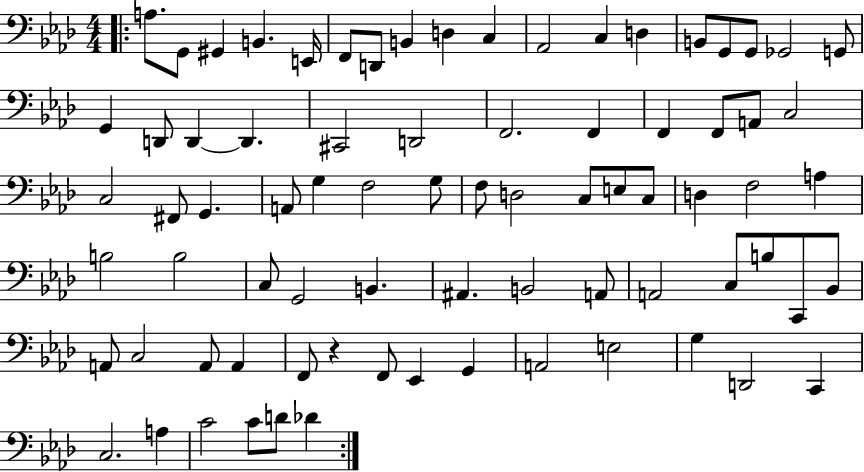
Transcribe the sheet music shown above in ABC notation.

X:1
T:
M:4/4
L:1/8
K:Ab clef=bass
|: =A,3/2 G,, ^G,,2 =B,,3 =E,,/2 | F,, =D,, =B,,2 =D,2 C,2 | A,,4 C,2 =D,2 | =B,, G,, G,, _G,,4 =G,, |
G,,2 =D,, =D,,2- =D,,3 | ^C,,4 =D,,4 | F,,6 F,,2 | F,,2 F,, =A,, C,4 |
C,4 ^F,, G,,3 | =A,, G,2 F,4 G, | F, =D,4 C, =E, C, | =D,2 F,4 =A,2 |
=B,4 =B,4 | C, G,,4 =B,,3 | ^A,,3 =B,,4 =A,, | =A,,4 C, =B, C,, _B,, |
=A,, C,4 =A,, =A,,2 | F,, z2 F,, E,,2 G,,2 | =A,,4 =E,4 | G,2 =D,,4 C,,2 |
C,6 =A,2 | C4 C =D _D2 :|